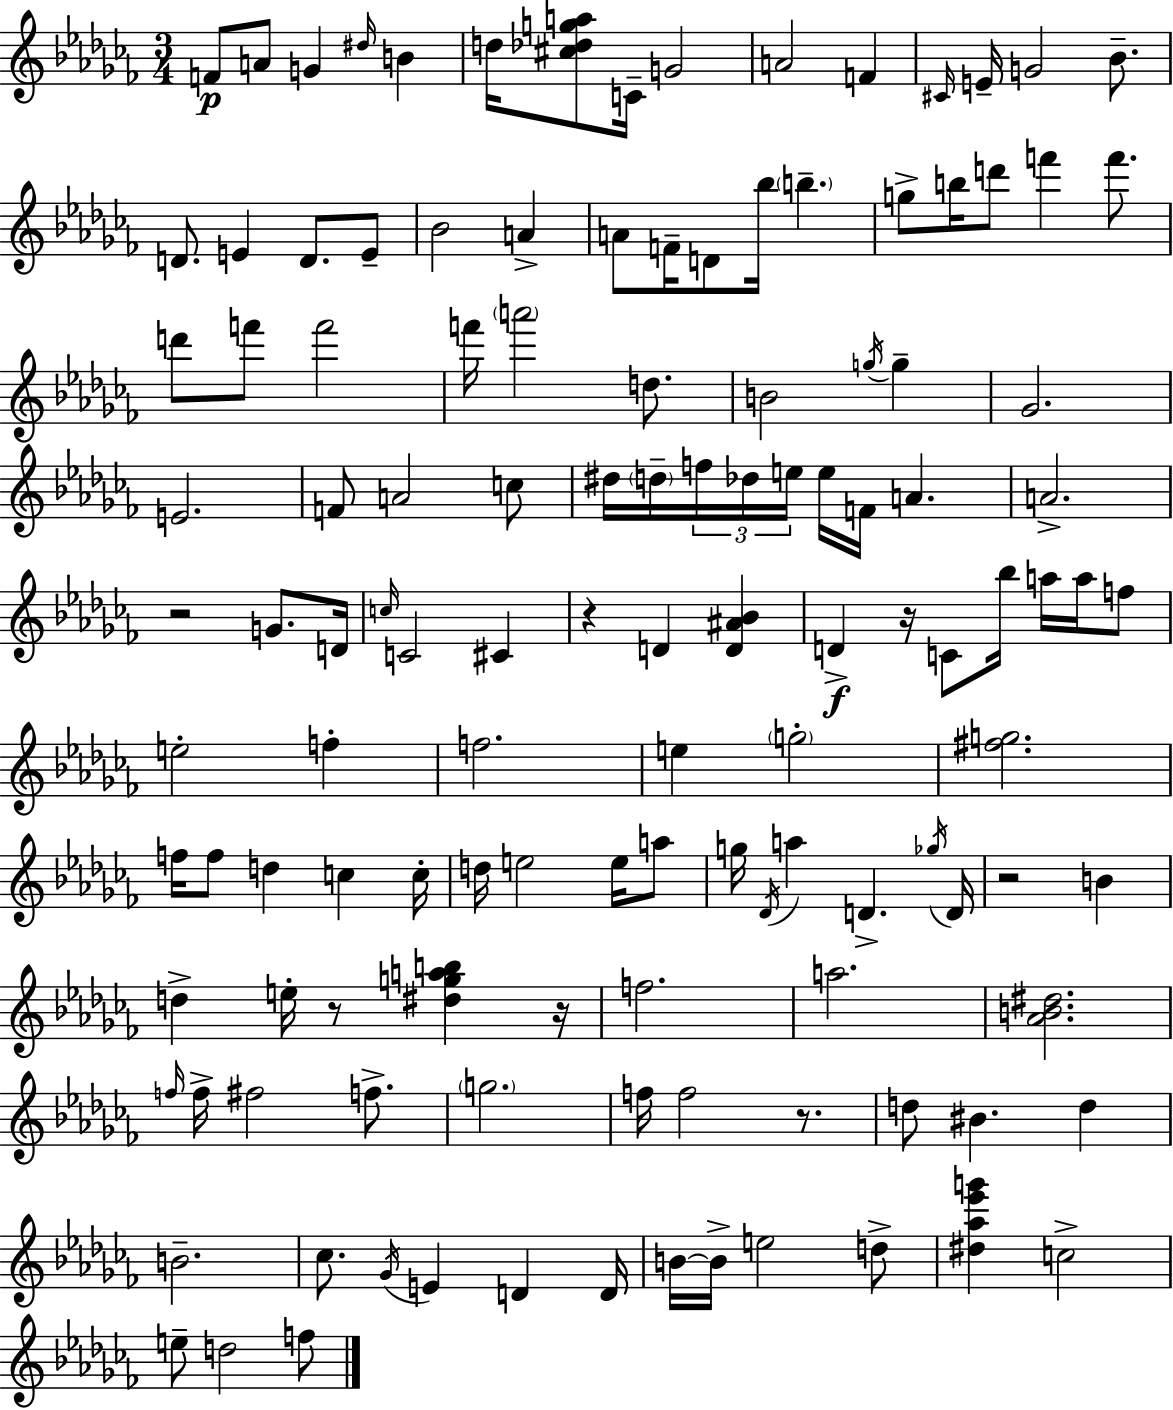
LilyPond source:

{
  \clef treble
  \numericTimeSignature
  \time 3/4
  \key aes \minor
  f'8\p a'8 g'4 \grace { dis''16 } b'4 | d''16 <cis'' des'' g'' a''>8 c'16-- g'2 | a'2 f'4 | \grace { cis'16 } e'16-- g'2 bes'8.-- | \break d'8. e'4 d'8. e'8-- | bes'2 a'4-> | a'8 f'16-- d'8 bes''16 \parenthesize b''4.-- | g''8-> b''16 d'''8 f'''4 f'''8. | \break d'''8 f'''8 f'''2 | f'''16 \parenthesize a'''2 d''8. | b'2 \acciaccatura { g''16 } g''4-- | ges'2. | \break e'2. | f'8 a'2 c''8 | dis''16 \parenthesize d''16-- \tuplet 3/2 { f''16 des''16 e''16 } e''16 f'16 a'4. | a'2.-> | \break r2 g'8. d'16 | \grace { c''16 } c'2 cis'4 | r4 d'4 <d' ais' bes'>4 | d'4->\f r16 c'8 bes''16 a''16 a''16 f''8 | \break e''2-. f''4-. | f''2. | e''4 \parenthesize g''2-. | <fis'' g''>2. | \break f''16 f''8 d''4 c''4 c''16-. | d''16 e''2 e''16 a''8 | g''16 \acciaccatura { des'16 } a''4 d'4.-> \acciaccatura { ges''16 } d'16 | r2 b'4 | \break d''4-> e''16-. r8 <dis'' g'' a'' b''>4 r16 | f''2. | a''2. | <aes' b' dis''>2. | \break \grace { f''16 } f''16-> fis''2 f''8.-> | \parenthesize g''2. | f''16 f''2 r8. | d''8 bis'4. d''4 | \break b'2.-- | ces''8. \acciaccatura { ges'16 } e'4 d'4 d'16 | b'16~ b'16-> e''2 d''8-> | <dis'' aes'' ees''' g'''>4 c''2-> | \break e''8-- d''2 f''8 | \bar "|."
}